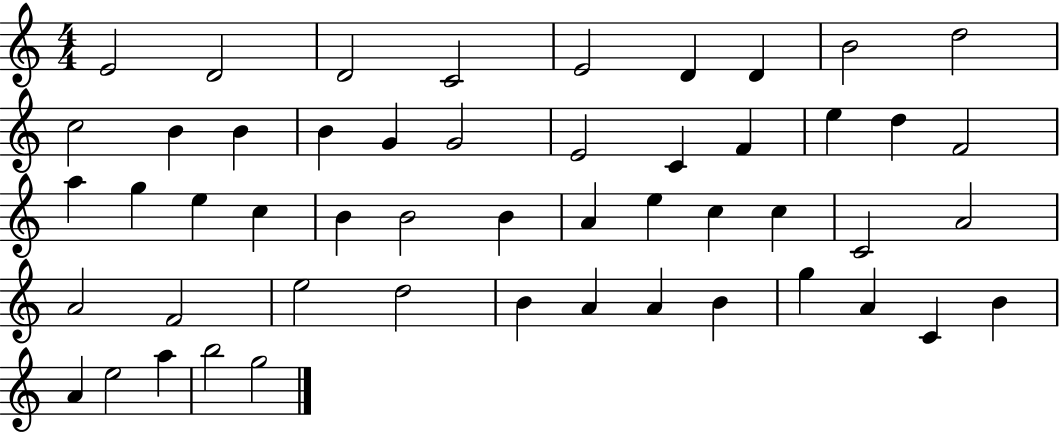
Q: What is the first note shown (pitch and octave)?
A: E4